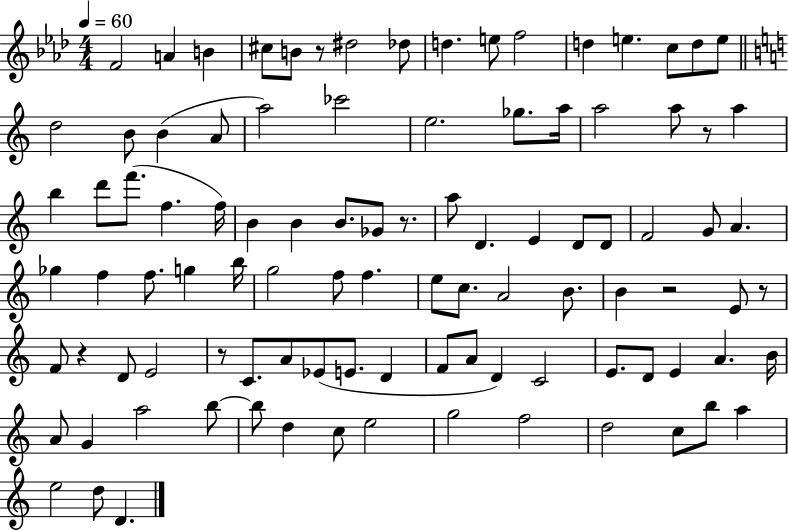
X:1
T:
M:4/4
L:1/8
Q:1/4=60
K:Ab
F4 =A2 =B2 | ^c =B z ^d4 _d | =d3 =e f4 | =d2 =e3 c =d =e ||
K:C
d4 B (B2 A | a4) _c'4 | e6 _g3/2 a/2 | a4 a z a2 |
b2 d' (f'3/2 f3 f/2) | B2 B2 B3/2 _G z3/2 | a D3 E2 D D | F4 G A3 |
_g2 f2 f3/2 =g2 b/2 | g4 f f3 | e c3/2 A4 B3/2 | B2 z4 E z |
F z2 D E4 | z C3/2 A (_E =E3/2 D2 | F A D2) C4 | E3/2 D E2 A3 B/2 |
A G2 a4 b- | b d2 c e4 | g4 f4 | d4 c b a2 |
e4 d D3 |]